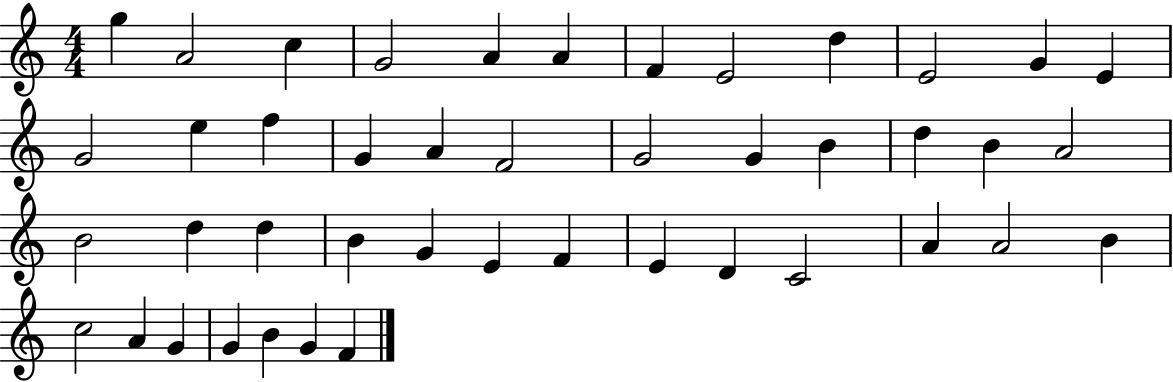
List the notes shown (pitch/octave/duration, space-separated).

G5/q A4/h C5/q G4/h A4/q A4/q F4/q E4/h D5/q E4/h G4/q E4/q G4/h E5/q F5/q G4/q A4/q F4/h G4/h G4/q B4/q D5/q B4/q A4/h B4/h D5/q D5/q B4/q G4/q E4/q F4/q E4/q D4/q C4/h A4/q A4/h B4/q C5/h A4/q G4/q G4/q B4/q G4/q F4/q